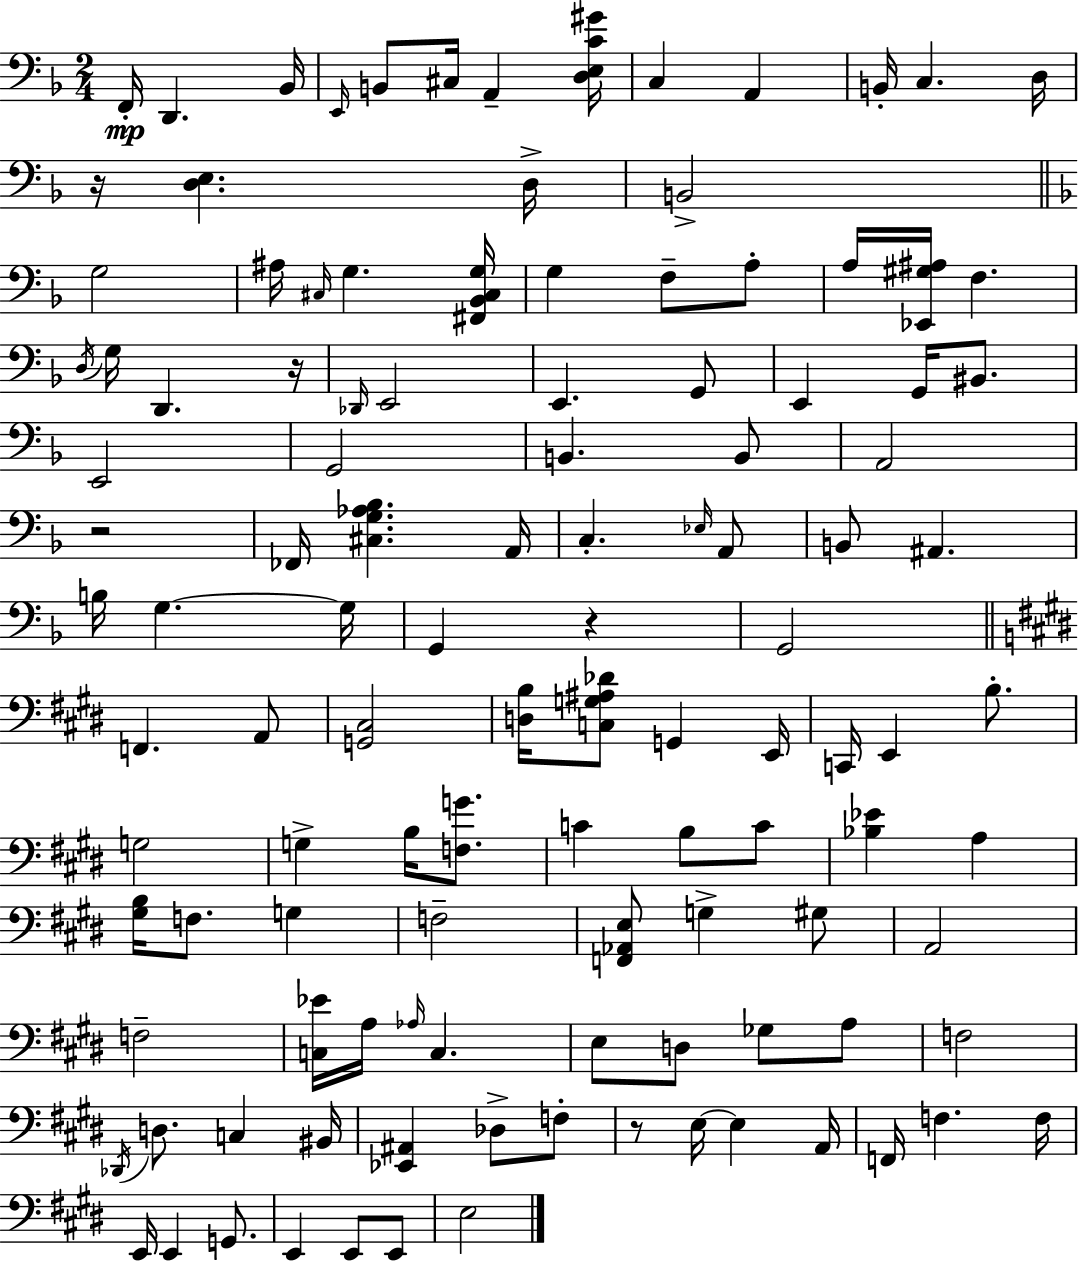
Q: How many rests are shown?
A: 5